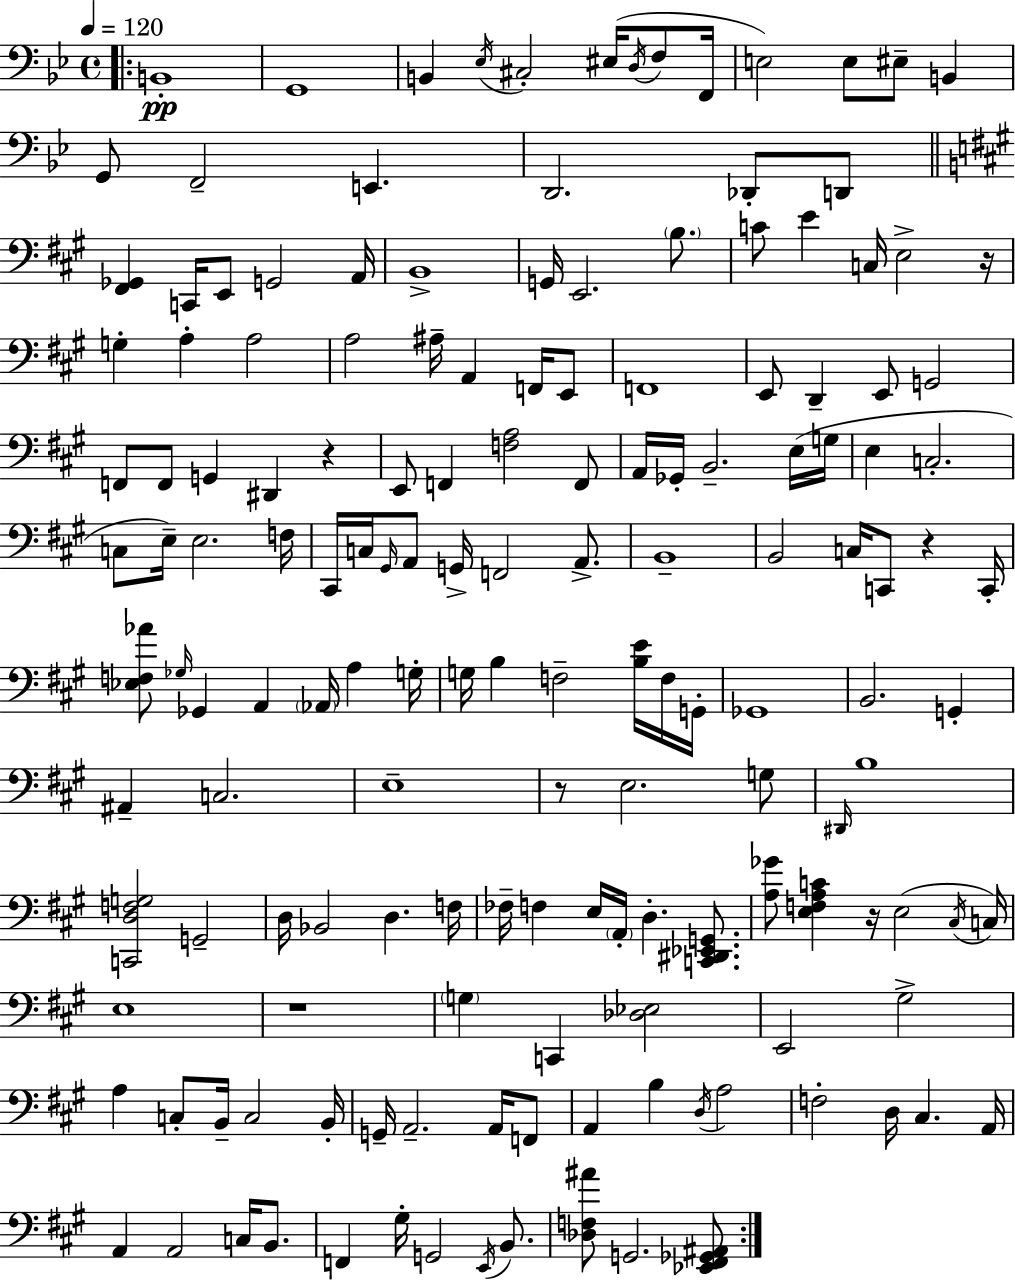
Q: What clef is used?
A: bass